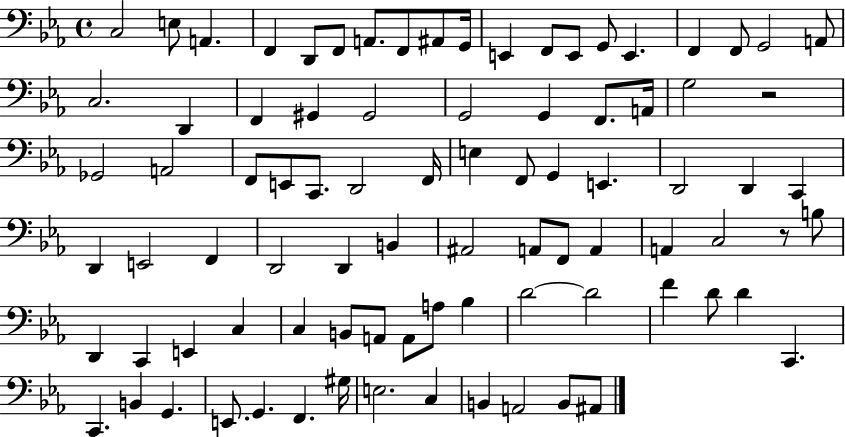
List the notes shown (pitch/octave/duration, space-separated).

C3/h E3/e A2/q. F2/q D2/e F2/e A2/e. F2/e A#2/e G2/s E2/q F2/e E2/e G2/e E2/q. F2/q F2/e G2/h A2/e C3/h. D2/q F2/q G#2/q G#2/h G2/h G2/q F2/e. A2/s G3/h R/h Gb2/h A2/h F2/e E2/e C2/e. D2/h F2/s E3/q F2/e G2/q E2/q. D2/h D2/q C2/q D2/q E2/h F2/q D2/h D2/q B2/q A#2/h A2/e F2/e A2/q A2/q C3/h R/e B3/e D2/q C2/q E2/q C3/q C3/q B2/e A2/e A2/e A3/e Bb3/q D4/h D4/h F4/q D4/e D4/q C2/q. C2/q. B2/q G2/q. E2/e. G2/q. F2/q. G#3/s E3/h. C3/q B2/q A2/h B2/e A#2/e